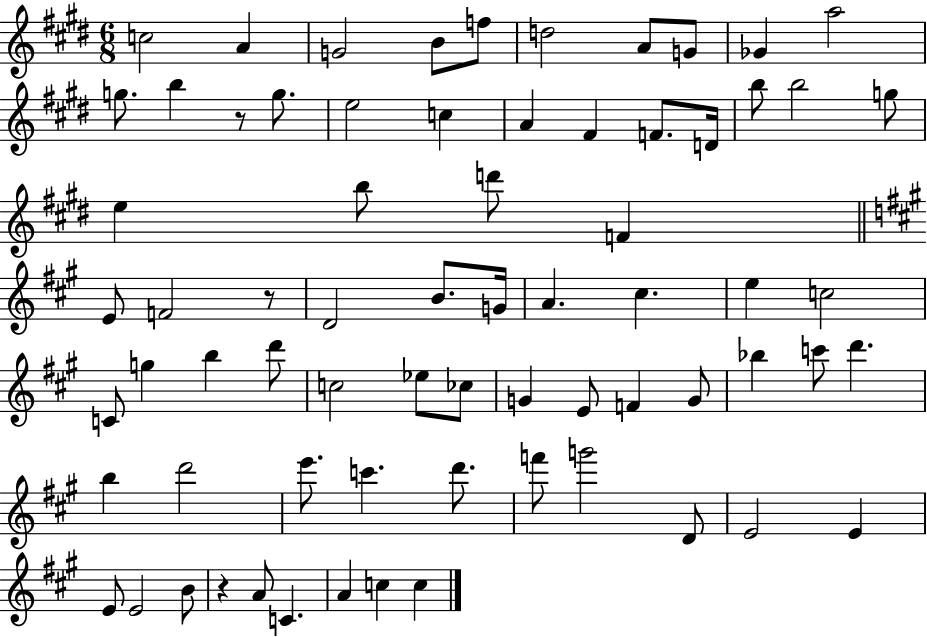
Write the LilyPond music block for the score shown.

{
  \clef treble
  \numericTimeSignature
  \time 6/8
  \key e \major
  c''2 a'4 | g'2 b'8 f''8 | d''2 a'8 g'8 | ges'4 a''2 | \break g''8. b''4 r8 g''8. | e''2 c''4 | a'4 fis'4 f'8. d'16 | b''8 b''2 g''8 | \break e''4 b''8 d'''8 f'4 | \bar "||" \break \key a \major e'8 f'2 r8 | d'2 b'8. g'16 | a'4. cis''4. | e''4 c''2 | \break c'8 g''4 b''4 d'''8 | c''2 ees''8 ces''8 | g'4 e'8 f'4 g'8 | bes''4 c'''8 d'''4. | \break b''4 d'''2 | e'''8. c'''4. d'''8. | f'''8 g'''2 d'8 | e'2 e'4 | \break e'8 e'2 b'8 | r4 a'8 c'4. | a'4 c''4 c''4 | \bar "|."
}